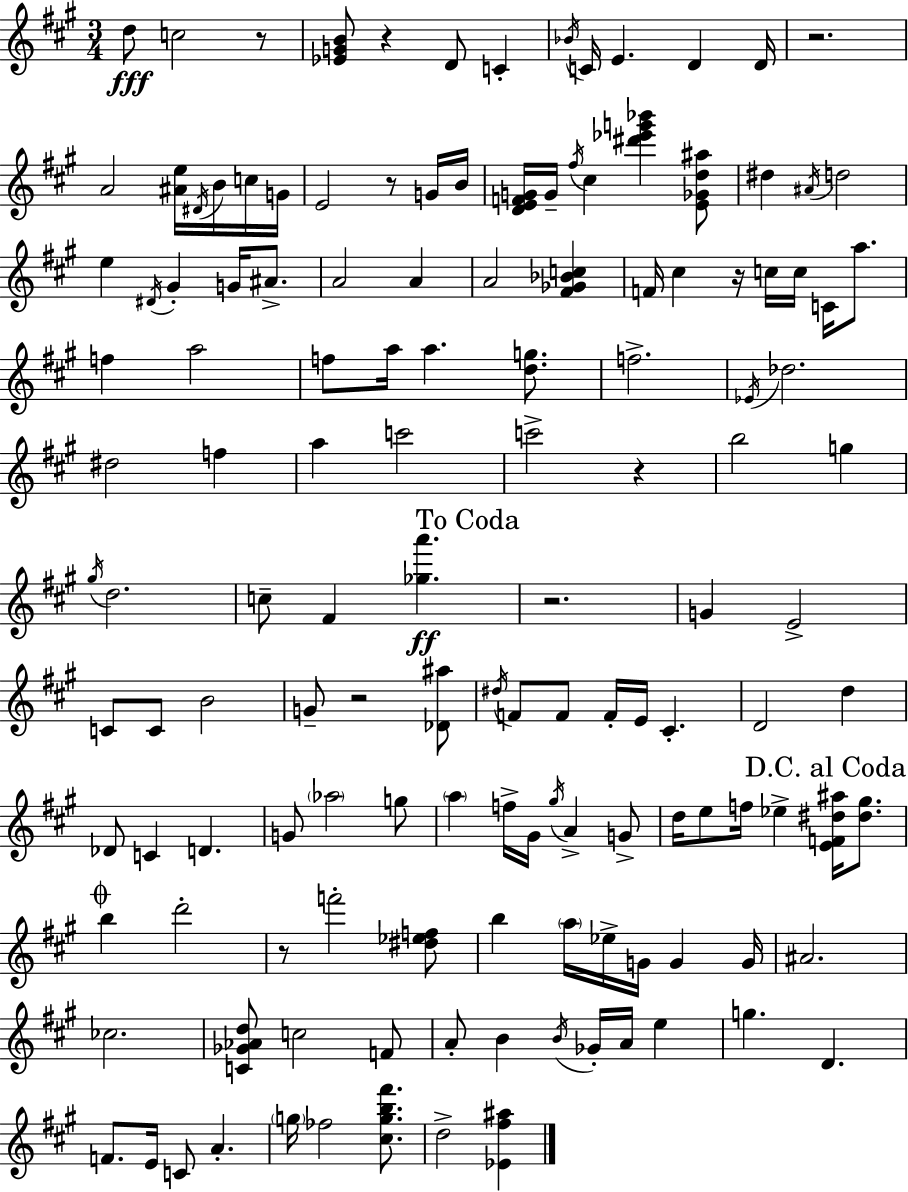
{
  \clef treble
  \numericTimeSignature
  \time 3/4
  \key a \major
  d''8\fff c''2 r8 | <ees' g' b'>8 r4 d'8 c'4-. | \acciaccatura { bes'16 } c'16 e'4. d'4 d'16 | r2. | \break a'2 <ais' e''>16 \acciaccatura { dis'16 } b'16 c''16 g'16 | e'2 r8 g'16 b'16 | <d' e' f' g'>16 g'16-- \acciaccatura { fis''16 } cis''4 <dis''' ees''' g''' bes'''>4 <e' ges' d'' ais''>8 | dis''4 \acciaccatura { ais'16 } d''2 | \break e''4 \acciaccatura { dis'16 } gis'4-. g'16 ais'8.-> | a'2 a'4 | a'2 <fis' ges' bes' c''>4 | f'16 cis''4 r16 c''16 c''16 c'16 a''8. | \break f''4 a''2 | f''8 a''16 a''4. <d'' g''>8. | f''2.-> | \acciaccatura { ees'16 } des''2. | \break dis''2 f''4 | a''4 c'''2 | c'''2-> r4 | b''2 g''4 | \break \acciaccatura { gis''16 } d''2. | c''8-- fis'4 <ges'' a'''>4.\ff | \once \override Score.RehearsalMark.break-visibility = #begin-of-line-invisible \once \override Score.RehearsalMark.self-alignment-X = #RIGHT \mark "To Coda" r2. | g'4 e'2-> | \break c'8 c'8 b'2 | g'8-- r2 <des' ais''>8 | \acciaccatura { dis''16 } f'8 f'8 f'16-. e'16 cis'4.-. | d'2 d''4 | \break des'8 c'4 d'4. | g'8 \parenthesize aes''2 g''8 | \parenthesize a''4 f''16-> gis'16 \acciaccatura { gis''16 } a'4-> g'8-> | d''16 e''8 f''16 ees''4-> <e' f' dis'' ais''>16 <dis'' gis''>8. | \break \once \override Score.RehearsalMark.break-visibility = #begin-of-line-invisible \once \override Score.RehearsalMark.self-alignment-X = #RIGHT \mark "D.C. al Coda" <>^\markup { \musicglyph "scripts.coda" } b''4 d'''2-. | r8 f'''2-. <dis'' ees'' f''>8 | b''4 \parenthesize a''16 ees''16-> g'16 g'4 g'16 | ais'2. | \break ces''2. | <c' ges' aes' d''>8 c''2 f'8 | a'8-. b'4 \acciaccatura { b'16 } ges'16-. a'16 e''4 | g''4. d'4. | \break f'8. e'16 c'8 a'4.-. | \parenthesize g''16 fes''2 <cis'' g'' b'' fis'''>8. | d''2-> <ees' fis'' ais''>4 | \bar "|."
}